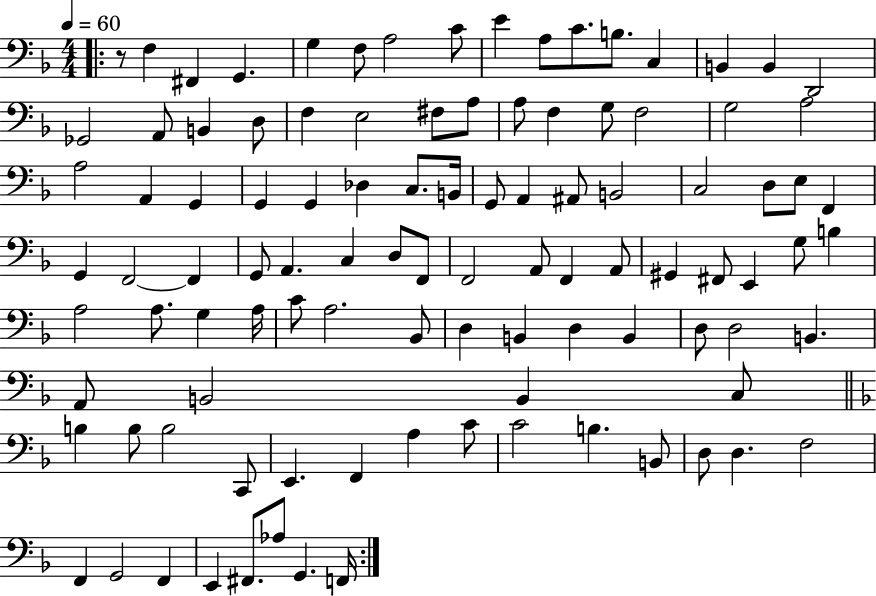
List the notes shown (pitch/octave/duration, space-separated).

R/e F3/q F#2/q G2/q. G3/q F3/e A3/h C4/e E4/q A3/e C4/e. B3/e. C3/q B2/q B2/q D2/h Gb2/h A2/e B2/q D3/e F3/q E3/h F#3/e A3/e A3/e F3/q G3/e F3/h G3/h A3/h A3/h A2/q G2/q G2/q G2/q Db3/q C3/e. B2/s G2/e A2/q A#2/e B2/h C3/h D3/e E3/e F2/q G2/q F2/h F2/q G2/e A2/q. C3/q D3/e F2/e F2/h A2/e F2/q A2/e G#2/q F#2/e E2/q G3/e B3/q A3/h A3/e. G3/q A3/s C4/e A3/h. Bb2/e D3/q B2/q D3/q B2/q D3/e D3/h B2/q. A2/e B2/h B2/q C3/e B3/q B3/e B3/h C2/e E2/q. F2/q A3/q C4/e C4/h B3/q. B2/e D3/e D3/q. F3/h F2/q G2/h F2/q E2/q F#2/e. Ab3/e G2/q. F2/s